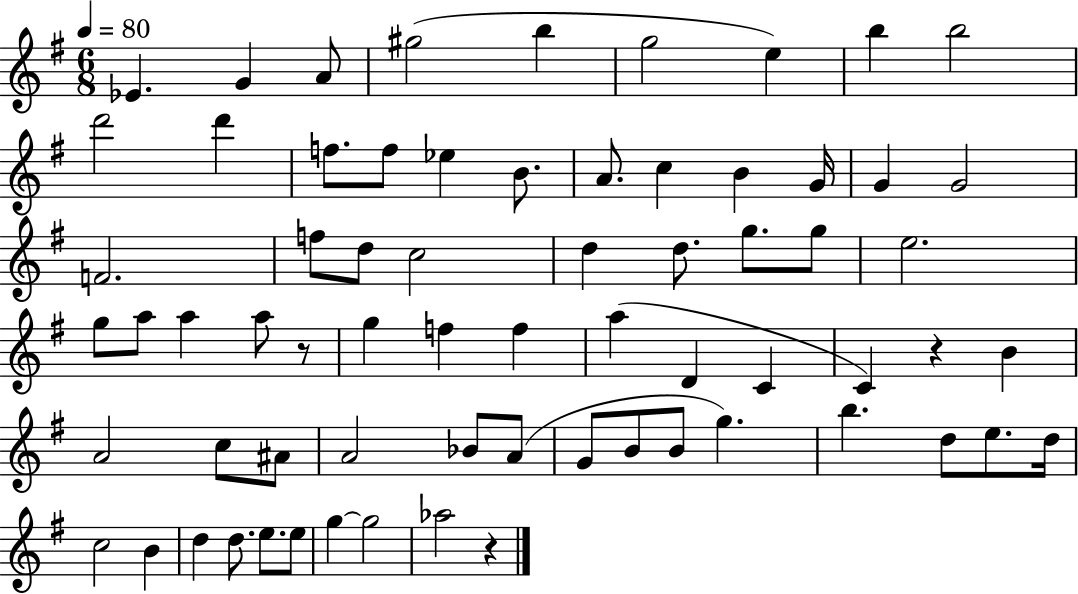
X:1
T:
M:6/8
L:1/8
Q:1/4=80
K:G
_E3 G2 A | (^g4 b2 | g4 e2) | b2 b4 |
d'4 d'2 | =f3/2 =f _e2 B3/2 | A3/2 c2 B2 G/2 | G2 G4 |
=F6 | =f d c4 | d2 d3/2 g3/2 g | e6 |
g a a2 a z | g2 =f2 =f2 | (a2 D2 C2 | C2) z2 B2 |
A4 c ^A | A4 _B (A | G B B g3) | b3 d e3/2 d/2 |
c4 B2 | d2 d3/2 e3/2 e | g2- g4 | _a4 z2 |]